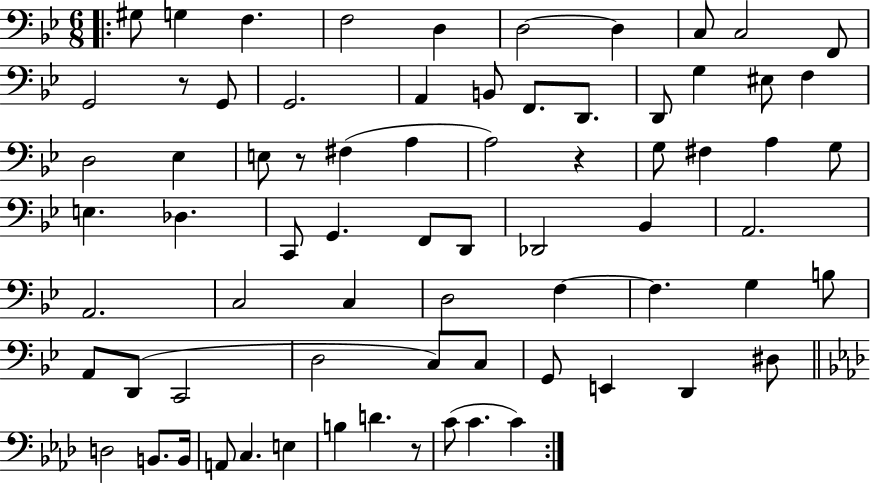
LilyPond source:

{
  \clef bass
  \numericTimeSignature
  \time 6/8
  \key bes \major
  \repeat volta 2 { \bar ".|:" gis8 g4 f4. | f2 d4 | d2~ d4 | c8 c2 f,8 | \break g,2 r8 g,8 | g,2. | a,4 b,8 f,8. d,8. | d,8 g4 eis8 f4 | \break d2 ees4 | e8 r8 fis4( a4 | a2) r4 | g8 fis4 a4 g8 | \break e4. des4. | c,8 g,4. f,8 d,8 | des,2 bes,4 | a,2. | \break a,2. | c2 c4 | d2 f4~ | f4. g4 b8 | \break a,8 d,8( c,2 | d2 c8) c8 | g,8 e,4 d,4 dis8 | \bar "||" \break \key aes \major d2 b,8. b,16 | a,8 c4. e4 | b4 d'4. r8 | c'8( c'4. c'4) | \break }
}